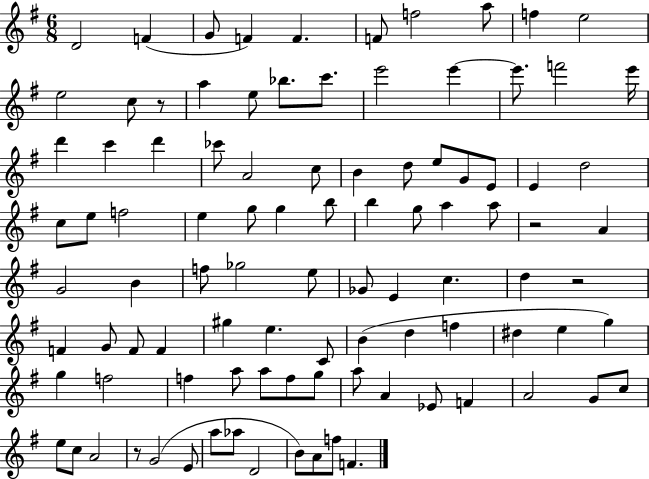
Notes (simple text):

D4/h F4/q G4/e F4/q F4/q. F4/e F5/h A5/e F5/q E5/h E5/h C5/e R/e A5/q E5/e Bb5/e. C6/e. E6/h E6/q E6/e. F6/h E6/s D6/q C6/q D6/q Cb6/e A4/h C5/e B4/q D5/e E5/e G4/e E4/e E4/q D5/h C5/e E5/e F5/h E5/q G5/e G5/q B5/e B5/q G5/e A5/q A5/e R/h A4/q G4/h B4/q F5/e Gb5/h E5/e Gb4/e E4/q C5/q. D5/q R/h F4/q G4/e F4/e F4/q G#5/q E5/q. C4/e B4/q D5/q F5/q D#5/q E5/q G5/q G5/q F5/h F5/q A5/e A5/e F5/e G5/e A5/e A4/q Eb4/e F4/q A4/h G4/e C5/e E5/e C5/e A4/h R/e G4/h E4/e A5/e Ab5/e D4/h B4/e A4/e F5/e F4/q.